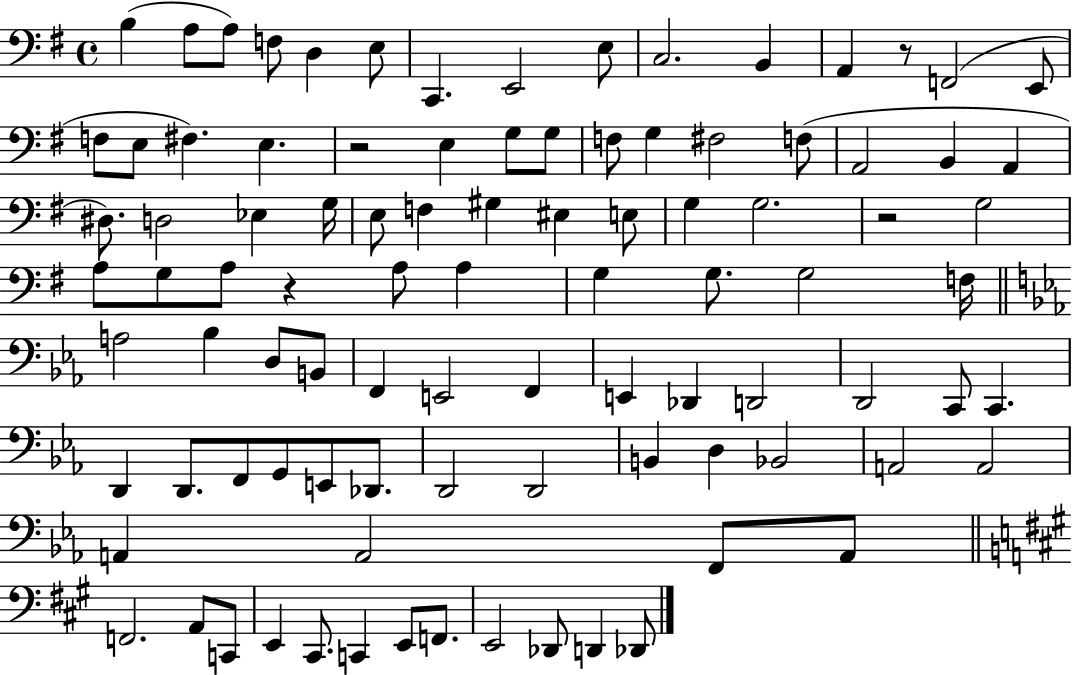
B3/q A3/e A3/e F3/e D3/q E3/e C2/q. E2/h E3/e C3/h. B2/q A2/q R/e F2/h E2/e F3/e E3/e F#3/q. E3/q. R/h E3/q G3/e G3/e F3/e G3/q F#3/h F3/e A2/h B2/q A2/q D#3/e. D3/h Eb3/q G3/s E3/e F3/q G#3/q E#3/q E3/e G3/q G3/h. R/h G3/h A3/e G3/e A3/e R/q A3/e A3/q G3/q G3/e. G3/h F3/s A3/h Bb3/q D3/e B2/e F2/q E2/h F2/q E2/q Db2/q D2/h D2/h C2/e C2/q. D2/q D2/e. F2/e G2/e E2/e Db2/e. D2/h D2/h B2/q D3/q Bb2/h A2/h A2/h A2/q A2/h F2/e A2/e F2/h. A2/e C2/e E2/q C#2/e. C2/q E2/e F2/e. E2/h Db2/e D2/q Db2/e